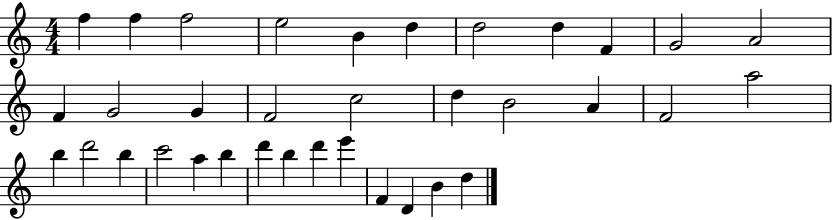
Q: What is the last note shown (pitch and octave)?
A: D5